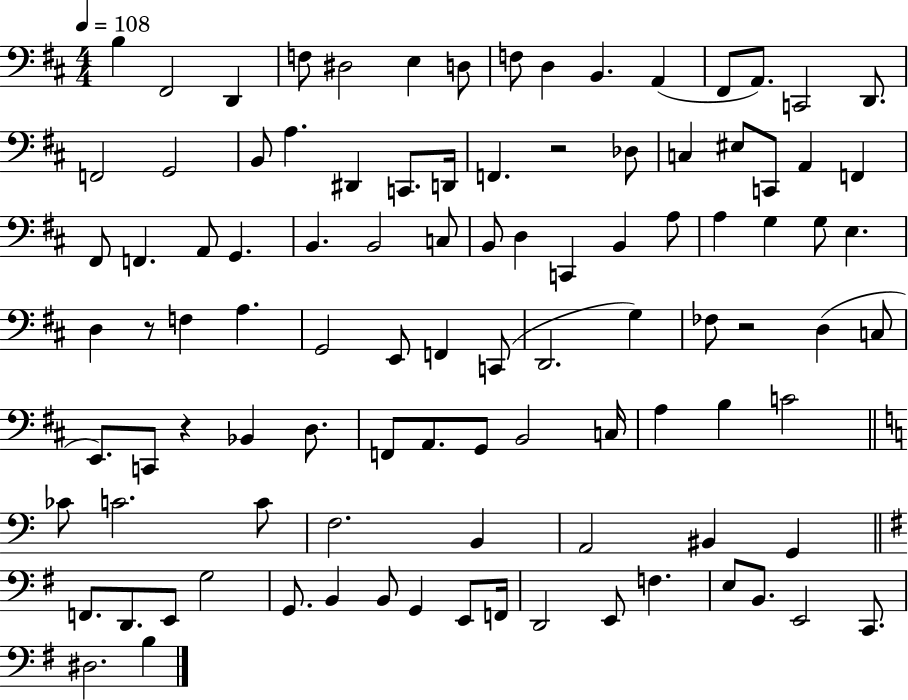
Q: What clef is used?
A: bass